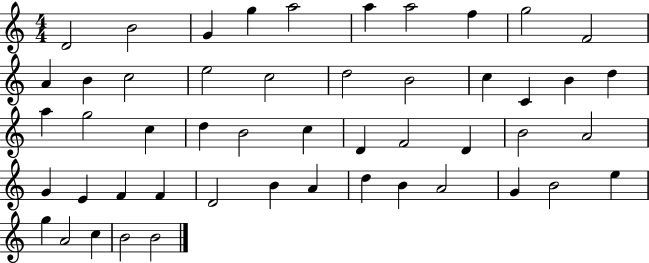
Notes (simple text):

D4/h B4/h G4/q G5/q A5/h A5/q A5/h F5/q G5/h F4/h A4/q B4/q C5/h E5/h C5/h D5/h B4/h C5/q C4/q B4/q D5/q A5/q G5/h C5/q D5/q B4/h C5/q D4/q F4/h D4/q B4/h A4/h G4/q E4/q F4/q F4/q D4/h B4/q A4/q D5/q B4/q A4/h G4/q B4/h E5/q G5/q A4/h C5/q B4/h B4/h